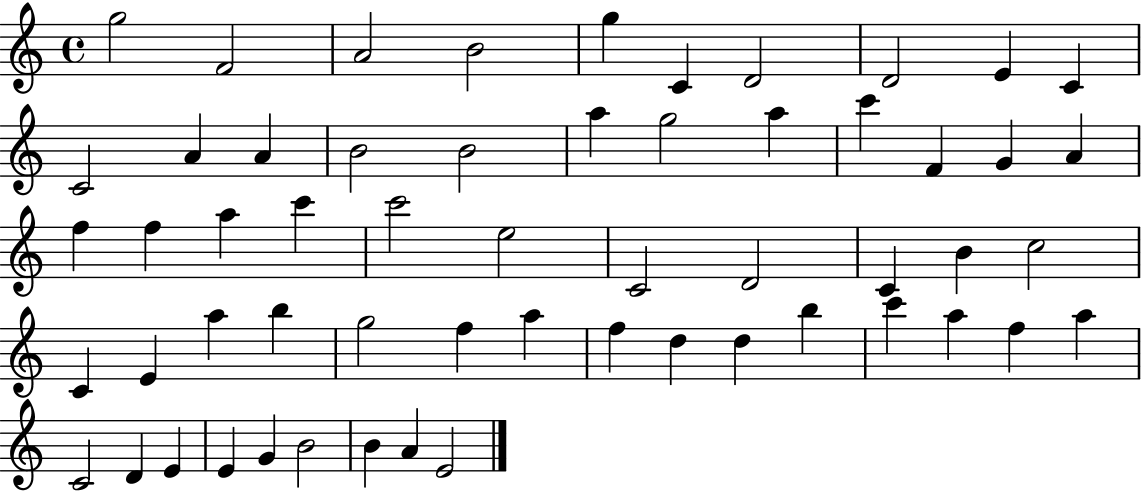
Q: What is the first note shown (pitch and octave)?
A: G5